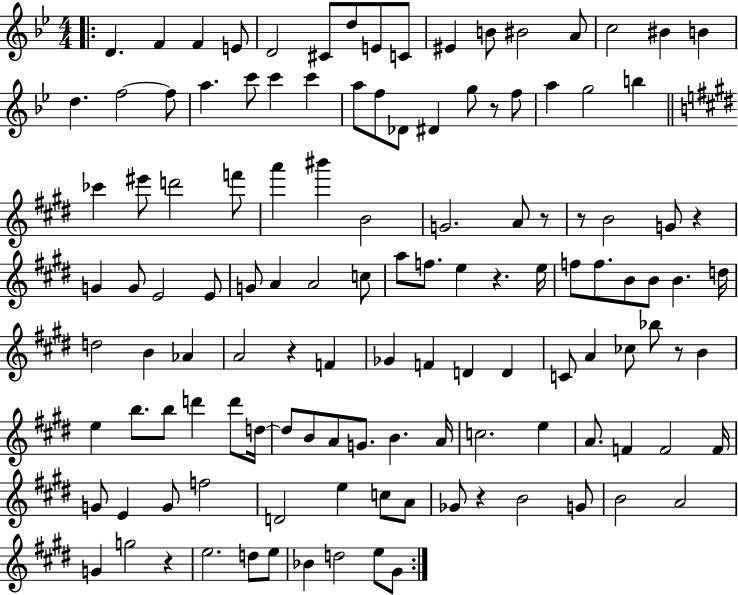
D4/q. F4/q F4/q E4/e D4/h C#4/e D5/e E4/e C4/e E#4/q B4/e B#4/h A4/e C5/h B#4/q B4/q D5/q. F5/h F5/e A5/q. C6/e C6/q C6/q A5/e F5/e Db4/e D#4/q G5/e R/e F5/e A5/q G5/h B5/q Cb6/q E#6/e D6/h F6/e A6/q B#6/q B4/h G4/h. A4/e R/e R/e B4/h G4/e R/q G4/q G4/e E4/h E4/e G4/e A4/q A4/h C5/e A5/e F5/e. E5/q R/q. E5/s F5/e F5/e. B4/e B4/e B4/q. D5/s D5/h B4/q Ab4/q A4/h R/q F4/q Gb4/q F4/q D4/q D4/q C4/e A4/q Cb5/e Bb5/e R/e B4/q E5/q B5/e. B5/e D6/q D6/e D5/s D5/e B4/e A4/e G4/e. B4/q. A4/s C5/h. E5/q A4/e. F4/q F4/h F4/s G4/e E4/q G4/e F5/h D4/h E5/q C5/e A4/e Gb4/e R/q B4/h G4/e B4/h A4/h G4/q G5/h R/q E5/h. D5/e E5/e Bb4/q D5/h E5/e G#4/e